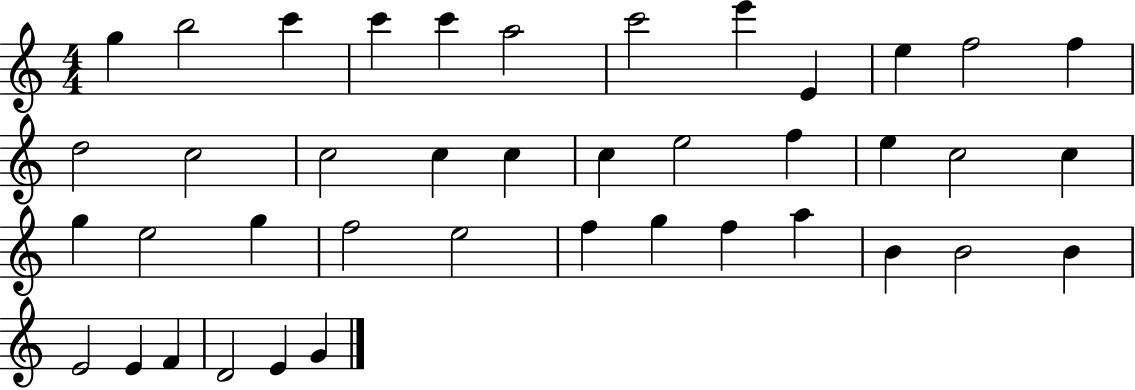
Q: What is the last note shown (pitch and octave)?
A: G4